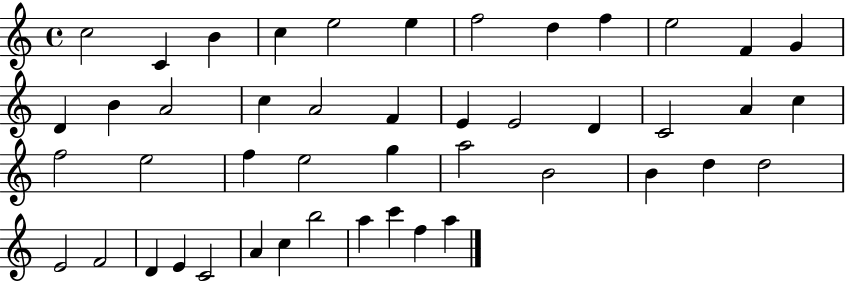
C5/h C4/q B4/q C5/q E5/h E5/q F5/h D5/q F5/q E5/h F4/q G4/q D4/q B4/q A4/h C5/q A4/h F4/q E4/q E4/h D4/q C4/h A4/q C5/q F5/h E5/h F5/q E5/h G5/q A5/h B4/h B4/q D5/q D5/h E4/h F4/h D4/q E4/q C4/h A4/q C5/q B5/h A5/q C6/q F5/q A5/q